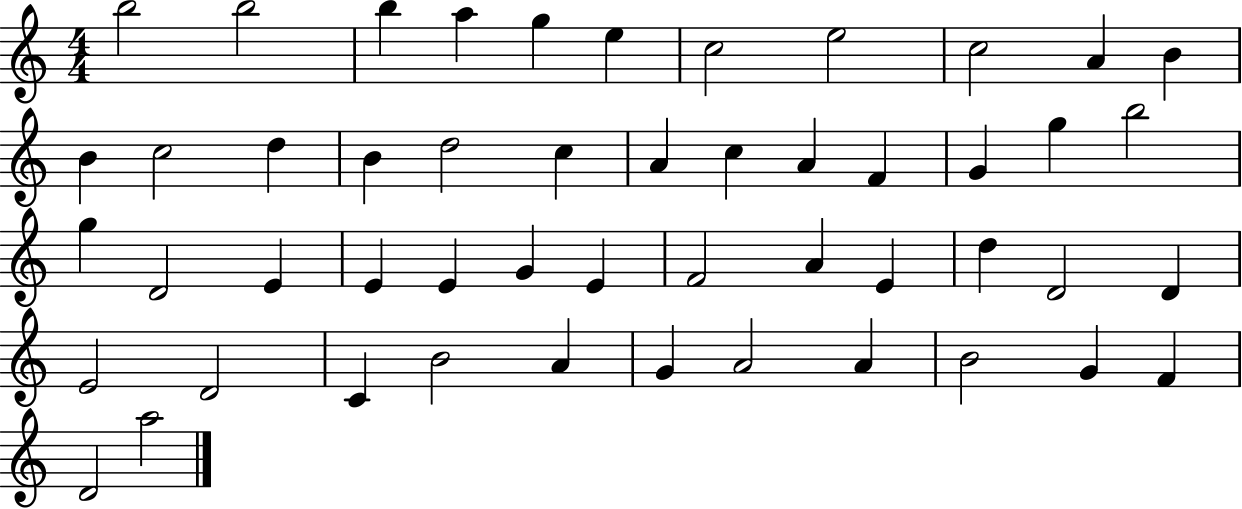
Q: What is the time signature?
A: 4/4